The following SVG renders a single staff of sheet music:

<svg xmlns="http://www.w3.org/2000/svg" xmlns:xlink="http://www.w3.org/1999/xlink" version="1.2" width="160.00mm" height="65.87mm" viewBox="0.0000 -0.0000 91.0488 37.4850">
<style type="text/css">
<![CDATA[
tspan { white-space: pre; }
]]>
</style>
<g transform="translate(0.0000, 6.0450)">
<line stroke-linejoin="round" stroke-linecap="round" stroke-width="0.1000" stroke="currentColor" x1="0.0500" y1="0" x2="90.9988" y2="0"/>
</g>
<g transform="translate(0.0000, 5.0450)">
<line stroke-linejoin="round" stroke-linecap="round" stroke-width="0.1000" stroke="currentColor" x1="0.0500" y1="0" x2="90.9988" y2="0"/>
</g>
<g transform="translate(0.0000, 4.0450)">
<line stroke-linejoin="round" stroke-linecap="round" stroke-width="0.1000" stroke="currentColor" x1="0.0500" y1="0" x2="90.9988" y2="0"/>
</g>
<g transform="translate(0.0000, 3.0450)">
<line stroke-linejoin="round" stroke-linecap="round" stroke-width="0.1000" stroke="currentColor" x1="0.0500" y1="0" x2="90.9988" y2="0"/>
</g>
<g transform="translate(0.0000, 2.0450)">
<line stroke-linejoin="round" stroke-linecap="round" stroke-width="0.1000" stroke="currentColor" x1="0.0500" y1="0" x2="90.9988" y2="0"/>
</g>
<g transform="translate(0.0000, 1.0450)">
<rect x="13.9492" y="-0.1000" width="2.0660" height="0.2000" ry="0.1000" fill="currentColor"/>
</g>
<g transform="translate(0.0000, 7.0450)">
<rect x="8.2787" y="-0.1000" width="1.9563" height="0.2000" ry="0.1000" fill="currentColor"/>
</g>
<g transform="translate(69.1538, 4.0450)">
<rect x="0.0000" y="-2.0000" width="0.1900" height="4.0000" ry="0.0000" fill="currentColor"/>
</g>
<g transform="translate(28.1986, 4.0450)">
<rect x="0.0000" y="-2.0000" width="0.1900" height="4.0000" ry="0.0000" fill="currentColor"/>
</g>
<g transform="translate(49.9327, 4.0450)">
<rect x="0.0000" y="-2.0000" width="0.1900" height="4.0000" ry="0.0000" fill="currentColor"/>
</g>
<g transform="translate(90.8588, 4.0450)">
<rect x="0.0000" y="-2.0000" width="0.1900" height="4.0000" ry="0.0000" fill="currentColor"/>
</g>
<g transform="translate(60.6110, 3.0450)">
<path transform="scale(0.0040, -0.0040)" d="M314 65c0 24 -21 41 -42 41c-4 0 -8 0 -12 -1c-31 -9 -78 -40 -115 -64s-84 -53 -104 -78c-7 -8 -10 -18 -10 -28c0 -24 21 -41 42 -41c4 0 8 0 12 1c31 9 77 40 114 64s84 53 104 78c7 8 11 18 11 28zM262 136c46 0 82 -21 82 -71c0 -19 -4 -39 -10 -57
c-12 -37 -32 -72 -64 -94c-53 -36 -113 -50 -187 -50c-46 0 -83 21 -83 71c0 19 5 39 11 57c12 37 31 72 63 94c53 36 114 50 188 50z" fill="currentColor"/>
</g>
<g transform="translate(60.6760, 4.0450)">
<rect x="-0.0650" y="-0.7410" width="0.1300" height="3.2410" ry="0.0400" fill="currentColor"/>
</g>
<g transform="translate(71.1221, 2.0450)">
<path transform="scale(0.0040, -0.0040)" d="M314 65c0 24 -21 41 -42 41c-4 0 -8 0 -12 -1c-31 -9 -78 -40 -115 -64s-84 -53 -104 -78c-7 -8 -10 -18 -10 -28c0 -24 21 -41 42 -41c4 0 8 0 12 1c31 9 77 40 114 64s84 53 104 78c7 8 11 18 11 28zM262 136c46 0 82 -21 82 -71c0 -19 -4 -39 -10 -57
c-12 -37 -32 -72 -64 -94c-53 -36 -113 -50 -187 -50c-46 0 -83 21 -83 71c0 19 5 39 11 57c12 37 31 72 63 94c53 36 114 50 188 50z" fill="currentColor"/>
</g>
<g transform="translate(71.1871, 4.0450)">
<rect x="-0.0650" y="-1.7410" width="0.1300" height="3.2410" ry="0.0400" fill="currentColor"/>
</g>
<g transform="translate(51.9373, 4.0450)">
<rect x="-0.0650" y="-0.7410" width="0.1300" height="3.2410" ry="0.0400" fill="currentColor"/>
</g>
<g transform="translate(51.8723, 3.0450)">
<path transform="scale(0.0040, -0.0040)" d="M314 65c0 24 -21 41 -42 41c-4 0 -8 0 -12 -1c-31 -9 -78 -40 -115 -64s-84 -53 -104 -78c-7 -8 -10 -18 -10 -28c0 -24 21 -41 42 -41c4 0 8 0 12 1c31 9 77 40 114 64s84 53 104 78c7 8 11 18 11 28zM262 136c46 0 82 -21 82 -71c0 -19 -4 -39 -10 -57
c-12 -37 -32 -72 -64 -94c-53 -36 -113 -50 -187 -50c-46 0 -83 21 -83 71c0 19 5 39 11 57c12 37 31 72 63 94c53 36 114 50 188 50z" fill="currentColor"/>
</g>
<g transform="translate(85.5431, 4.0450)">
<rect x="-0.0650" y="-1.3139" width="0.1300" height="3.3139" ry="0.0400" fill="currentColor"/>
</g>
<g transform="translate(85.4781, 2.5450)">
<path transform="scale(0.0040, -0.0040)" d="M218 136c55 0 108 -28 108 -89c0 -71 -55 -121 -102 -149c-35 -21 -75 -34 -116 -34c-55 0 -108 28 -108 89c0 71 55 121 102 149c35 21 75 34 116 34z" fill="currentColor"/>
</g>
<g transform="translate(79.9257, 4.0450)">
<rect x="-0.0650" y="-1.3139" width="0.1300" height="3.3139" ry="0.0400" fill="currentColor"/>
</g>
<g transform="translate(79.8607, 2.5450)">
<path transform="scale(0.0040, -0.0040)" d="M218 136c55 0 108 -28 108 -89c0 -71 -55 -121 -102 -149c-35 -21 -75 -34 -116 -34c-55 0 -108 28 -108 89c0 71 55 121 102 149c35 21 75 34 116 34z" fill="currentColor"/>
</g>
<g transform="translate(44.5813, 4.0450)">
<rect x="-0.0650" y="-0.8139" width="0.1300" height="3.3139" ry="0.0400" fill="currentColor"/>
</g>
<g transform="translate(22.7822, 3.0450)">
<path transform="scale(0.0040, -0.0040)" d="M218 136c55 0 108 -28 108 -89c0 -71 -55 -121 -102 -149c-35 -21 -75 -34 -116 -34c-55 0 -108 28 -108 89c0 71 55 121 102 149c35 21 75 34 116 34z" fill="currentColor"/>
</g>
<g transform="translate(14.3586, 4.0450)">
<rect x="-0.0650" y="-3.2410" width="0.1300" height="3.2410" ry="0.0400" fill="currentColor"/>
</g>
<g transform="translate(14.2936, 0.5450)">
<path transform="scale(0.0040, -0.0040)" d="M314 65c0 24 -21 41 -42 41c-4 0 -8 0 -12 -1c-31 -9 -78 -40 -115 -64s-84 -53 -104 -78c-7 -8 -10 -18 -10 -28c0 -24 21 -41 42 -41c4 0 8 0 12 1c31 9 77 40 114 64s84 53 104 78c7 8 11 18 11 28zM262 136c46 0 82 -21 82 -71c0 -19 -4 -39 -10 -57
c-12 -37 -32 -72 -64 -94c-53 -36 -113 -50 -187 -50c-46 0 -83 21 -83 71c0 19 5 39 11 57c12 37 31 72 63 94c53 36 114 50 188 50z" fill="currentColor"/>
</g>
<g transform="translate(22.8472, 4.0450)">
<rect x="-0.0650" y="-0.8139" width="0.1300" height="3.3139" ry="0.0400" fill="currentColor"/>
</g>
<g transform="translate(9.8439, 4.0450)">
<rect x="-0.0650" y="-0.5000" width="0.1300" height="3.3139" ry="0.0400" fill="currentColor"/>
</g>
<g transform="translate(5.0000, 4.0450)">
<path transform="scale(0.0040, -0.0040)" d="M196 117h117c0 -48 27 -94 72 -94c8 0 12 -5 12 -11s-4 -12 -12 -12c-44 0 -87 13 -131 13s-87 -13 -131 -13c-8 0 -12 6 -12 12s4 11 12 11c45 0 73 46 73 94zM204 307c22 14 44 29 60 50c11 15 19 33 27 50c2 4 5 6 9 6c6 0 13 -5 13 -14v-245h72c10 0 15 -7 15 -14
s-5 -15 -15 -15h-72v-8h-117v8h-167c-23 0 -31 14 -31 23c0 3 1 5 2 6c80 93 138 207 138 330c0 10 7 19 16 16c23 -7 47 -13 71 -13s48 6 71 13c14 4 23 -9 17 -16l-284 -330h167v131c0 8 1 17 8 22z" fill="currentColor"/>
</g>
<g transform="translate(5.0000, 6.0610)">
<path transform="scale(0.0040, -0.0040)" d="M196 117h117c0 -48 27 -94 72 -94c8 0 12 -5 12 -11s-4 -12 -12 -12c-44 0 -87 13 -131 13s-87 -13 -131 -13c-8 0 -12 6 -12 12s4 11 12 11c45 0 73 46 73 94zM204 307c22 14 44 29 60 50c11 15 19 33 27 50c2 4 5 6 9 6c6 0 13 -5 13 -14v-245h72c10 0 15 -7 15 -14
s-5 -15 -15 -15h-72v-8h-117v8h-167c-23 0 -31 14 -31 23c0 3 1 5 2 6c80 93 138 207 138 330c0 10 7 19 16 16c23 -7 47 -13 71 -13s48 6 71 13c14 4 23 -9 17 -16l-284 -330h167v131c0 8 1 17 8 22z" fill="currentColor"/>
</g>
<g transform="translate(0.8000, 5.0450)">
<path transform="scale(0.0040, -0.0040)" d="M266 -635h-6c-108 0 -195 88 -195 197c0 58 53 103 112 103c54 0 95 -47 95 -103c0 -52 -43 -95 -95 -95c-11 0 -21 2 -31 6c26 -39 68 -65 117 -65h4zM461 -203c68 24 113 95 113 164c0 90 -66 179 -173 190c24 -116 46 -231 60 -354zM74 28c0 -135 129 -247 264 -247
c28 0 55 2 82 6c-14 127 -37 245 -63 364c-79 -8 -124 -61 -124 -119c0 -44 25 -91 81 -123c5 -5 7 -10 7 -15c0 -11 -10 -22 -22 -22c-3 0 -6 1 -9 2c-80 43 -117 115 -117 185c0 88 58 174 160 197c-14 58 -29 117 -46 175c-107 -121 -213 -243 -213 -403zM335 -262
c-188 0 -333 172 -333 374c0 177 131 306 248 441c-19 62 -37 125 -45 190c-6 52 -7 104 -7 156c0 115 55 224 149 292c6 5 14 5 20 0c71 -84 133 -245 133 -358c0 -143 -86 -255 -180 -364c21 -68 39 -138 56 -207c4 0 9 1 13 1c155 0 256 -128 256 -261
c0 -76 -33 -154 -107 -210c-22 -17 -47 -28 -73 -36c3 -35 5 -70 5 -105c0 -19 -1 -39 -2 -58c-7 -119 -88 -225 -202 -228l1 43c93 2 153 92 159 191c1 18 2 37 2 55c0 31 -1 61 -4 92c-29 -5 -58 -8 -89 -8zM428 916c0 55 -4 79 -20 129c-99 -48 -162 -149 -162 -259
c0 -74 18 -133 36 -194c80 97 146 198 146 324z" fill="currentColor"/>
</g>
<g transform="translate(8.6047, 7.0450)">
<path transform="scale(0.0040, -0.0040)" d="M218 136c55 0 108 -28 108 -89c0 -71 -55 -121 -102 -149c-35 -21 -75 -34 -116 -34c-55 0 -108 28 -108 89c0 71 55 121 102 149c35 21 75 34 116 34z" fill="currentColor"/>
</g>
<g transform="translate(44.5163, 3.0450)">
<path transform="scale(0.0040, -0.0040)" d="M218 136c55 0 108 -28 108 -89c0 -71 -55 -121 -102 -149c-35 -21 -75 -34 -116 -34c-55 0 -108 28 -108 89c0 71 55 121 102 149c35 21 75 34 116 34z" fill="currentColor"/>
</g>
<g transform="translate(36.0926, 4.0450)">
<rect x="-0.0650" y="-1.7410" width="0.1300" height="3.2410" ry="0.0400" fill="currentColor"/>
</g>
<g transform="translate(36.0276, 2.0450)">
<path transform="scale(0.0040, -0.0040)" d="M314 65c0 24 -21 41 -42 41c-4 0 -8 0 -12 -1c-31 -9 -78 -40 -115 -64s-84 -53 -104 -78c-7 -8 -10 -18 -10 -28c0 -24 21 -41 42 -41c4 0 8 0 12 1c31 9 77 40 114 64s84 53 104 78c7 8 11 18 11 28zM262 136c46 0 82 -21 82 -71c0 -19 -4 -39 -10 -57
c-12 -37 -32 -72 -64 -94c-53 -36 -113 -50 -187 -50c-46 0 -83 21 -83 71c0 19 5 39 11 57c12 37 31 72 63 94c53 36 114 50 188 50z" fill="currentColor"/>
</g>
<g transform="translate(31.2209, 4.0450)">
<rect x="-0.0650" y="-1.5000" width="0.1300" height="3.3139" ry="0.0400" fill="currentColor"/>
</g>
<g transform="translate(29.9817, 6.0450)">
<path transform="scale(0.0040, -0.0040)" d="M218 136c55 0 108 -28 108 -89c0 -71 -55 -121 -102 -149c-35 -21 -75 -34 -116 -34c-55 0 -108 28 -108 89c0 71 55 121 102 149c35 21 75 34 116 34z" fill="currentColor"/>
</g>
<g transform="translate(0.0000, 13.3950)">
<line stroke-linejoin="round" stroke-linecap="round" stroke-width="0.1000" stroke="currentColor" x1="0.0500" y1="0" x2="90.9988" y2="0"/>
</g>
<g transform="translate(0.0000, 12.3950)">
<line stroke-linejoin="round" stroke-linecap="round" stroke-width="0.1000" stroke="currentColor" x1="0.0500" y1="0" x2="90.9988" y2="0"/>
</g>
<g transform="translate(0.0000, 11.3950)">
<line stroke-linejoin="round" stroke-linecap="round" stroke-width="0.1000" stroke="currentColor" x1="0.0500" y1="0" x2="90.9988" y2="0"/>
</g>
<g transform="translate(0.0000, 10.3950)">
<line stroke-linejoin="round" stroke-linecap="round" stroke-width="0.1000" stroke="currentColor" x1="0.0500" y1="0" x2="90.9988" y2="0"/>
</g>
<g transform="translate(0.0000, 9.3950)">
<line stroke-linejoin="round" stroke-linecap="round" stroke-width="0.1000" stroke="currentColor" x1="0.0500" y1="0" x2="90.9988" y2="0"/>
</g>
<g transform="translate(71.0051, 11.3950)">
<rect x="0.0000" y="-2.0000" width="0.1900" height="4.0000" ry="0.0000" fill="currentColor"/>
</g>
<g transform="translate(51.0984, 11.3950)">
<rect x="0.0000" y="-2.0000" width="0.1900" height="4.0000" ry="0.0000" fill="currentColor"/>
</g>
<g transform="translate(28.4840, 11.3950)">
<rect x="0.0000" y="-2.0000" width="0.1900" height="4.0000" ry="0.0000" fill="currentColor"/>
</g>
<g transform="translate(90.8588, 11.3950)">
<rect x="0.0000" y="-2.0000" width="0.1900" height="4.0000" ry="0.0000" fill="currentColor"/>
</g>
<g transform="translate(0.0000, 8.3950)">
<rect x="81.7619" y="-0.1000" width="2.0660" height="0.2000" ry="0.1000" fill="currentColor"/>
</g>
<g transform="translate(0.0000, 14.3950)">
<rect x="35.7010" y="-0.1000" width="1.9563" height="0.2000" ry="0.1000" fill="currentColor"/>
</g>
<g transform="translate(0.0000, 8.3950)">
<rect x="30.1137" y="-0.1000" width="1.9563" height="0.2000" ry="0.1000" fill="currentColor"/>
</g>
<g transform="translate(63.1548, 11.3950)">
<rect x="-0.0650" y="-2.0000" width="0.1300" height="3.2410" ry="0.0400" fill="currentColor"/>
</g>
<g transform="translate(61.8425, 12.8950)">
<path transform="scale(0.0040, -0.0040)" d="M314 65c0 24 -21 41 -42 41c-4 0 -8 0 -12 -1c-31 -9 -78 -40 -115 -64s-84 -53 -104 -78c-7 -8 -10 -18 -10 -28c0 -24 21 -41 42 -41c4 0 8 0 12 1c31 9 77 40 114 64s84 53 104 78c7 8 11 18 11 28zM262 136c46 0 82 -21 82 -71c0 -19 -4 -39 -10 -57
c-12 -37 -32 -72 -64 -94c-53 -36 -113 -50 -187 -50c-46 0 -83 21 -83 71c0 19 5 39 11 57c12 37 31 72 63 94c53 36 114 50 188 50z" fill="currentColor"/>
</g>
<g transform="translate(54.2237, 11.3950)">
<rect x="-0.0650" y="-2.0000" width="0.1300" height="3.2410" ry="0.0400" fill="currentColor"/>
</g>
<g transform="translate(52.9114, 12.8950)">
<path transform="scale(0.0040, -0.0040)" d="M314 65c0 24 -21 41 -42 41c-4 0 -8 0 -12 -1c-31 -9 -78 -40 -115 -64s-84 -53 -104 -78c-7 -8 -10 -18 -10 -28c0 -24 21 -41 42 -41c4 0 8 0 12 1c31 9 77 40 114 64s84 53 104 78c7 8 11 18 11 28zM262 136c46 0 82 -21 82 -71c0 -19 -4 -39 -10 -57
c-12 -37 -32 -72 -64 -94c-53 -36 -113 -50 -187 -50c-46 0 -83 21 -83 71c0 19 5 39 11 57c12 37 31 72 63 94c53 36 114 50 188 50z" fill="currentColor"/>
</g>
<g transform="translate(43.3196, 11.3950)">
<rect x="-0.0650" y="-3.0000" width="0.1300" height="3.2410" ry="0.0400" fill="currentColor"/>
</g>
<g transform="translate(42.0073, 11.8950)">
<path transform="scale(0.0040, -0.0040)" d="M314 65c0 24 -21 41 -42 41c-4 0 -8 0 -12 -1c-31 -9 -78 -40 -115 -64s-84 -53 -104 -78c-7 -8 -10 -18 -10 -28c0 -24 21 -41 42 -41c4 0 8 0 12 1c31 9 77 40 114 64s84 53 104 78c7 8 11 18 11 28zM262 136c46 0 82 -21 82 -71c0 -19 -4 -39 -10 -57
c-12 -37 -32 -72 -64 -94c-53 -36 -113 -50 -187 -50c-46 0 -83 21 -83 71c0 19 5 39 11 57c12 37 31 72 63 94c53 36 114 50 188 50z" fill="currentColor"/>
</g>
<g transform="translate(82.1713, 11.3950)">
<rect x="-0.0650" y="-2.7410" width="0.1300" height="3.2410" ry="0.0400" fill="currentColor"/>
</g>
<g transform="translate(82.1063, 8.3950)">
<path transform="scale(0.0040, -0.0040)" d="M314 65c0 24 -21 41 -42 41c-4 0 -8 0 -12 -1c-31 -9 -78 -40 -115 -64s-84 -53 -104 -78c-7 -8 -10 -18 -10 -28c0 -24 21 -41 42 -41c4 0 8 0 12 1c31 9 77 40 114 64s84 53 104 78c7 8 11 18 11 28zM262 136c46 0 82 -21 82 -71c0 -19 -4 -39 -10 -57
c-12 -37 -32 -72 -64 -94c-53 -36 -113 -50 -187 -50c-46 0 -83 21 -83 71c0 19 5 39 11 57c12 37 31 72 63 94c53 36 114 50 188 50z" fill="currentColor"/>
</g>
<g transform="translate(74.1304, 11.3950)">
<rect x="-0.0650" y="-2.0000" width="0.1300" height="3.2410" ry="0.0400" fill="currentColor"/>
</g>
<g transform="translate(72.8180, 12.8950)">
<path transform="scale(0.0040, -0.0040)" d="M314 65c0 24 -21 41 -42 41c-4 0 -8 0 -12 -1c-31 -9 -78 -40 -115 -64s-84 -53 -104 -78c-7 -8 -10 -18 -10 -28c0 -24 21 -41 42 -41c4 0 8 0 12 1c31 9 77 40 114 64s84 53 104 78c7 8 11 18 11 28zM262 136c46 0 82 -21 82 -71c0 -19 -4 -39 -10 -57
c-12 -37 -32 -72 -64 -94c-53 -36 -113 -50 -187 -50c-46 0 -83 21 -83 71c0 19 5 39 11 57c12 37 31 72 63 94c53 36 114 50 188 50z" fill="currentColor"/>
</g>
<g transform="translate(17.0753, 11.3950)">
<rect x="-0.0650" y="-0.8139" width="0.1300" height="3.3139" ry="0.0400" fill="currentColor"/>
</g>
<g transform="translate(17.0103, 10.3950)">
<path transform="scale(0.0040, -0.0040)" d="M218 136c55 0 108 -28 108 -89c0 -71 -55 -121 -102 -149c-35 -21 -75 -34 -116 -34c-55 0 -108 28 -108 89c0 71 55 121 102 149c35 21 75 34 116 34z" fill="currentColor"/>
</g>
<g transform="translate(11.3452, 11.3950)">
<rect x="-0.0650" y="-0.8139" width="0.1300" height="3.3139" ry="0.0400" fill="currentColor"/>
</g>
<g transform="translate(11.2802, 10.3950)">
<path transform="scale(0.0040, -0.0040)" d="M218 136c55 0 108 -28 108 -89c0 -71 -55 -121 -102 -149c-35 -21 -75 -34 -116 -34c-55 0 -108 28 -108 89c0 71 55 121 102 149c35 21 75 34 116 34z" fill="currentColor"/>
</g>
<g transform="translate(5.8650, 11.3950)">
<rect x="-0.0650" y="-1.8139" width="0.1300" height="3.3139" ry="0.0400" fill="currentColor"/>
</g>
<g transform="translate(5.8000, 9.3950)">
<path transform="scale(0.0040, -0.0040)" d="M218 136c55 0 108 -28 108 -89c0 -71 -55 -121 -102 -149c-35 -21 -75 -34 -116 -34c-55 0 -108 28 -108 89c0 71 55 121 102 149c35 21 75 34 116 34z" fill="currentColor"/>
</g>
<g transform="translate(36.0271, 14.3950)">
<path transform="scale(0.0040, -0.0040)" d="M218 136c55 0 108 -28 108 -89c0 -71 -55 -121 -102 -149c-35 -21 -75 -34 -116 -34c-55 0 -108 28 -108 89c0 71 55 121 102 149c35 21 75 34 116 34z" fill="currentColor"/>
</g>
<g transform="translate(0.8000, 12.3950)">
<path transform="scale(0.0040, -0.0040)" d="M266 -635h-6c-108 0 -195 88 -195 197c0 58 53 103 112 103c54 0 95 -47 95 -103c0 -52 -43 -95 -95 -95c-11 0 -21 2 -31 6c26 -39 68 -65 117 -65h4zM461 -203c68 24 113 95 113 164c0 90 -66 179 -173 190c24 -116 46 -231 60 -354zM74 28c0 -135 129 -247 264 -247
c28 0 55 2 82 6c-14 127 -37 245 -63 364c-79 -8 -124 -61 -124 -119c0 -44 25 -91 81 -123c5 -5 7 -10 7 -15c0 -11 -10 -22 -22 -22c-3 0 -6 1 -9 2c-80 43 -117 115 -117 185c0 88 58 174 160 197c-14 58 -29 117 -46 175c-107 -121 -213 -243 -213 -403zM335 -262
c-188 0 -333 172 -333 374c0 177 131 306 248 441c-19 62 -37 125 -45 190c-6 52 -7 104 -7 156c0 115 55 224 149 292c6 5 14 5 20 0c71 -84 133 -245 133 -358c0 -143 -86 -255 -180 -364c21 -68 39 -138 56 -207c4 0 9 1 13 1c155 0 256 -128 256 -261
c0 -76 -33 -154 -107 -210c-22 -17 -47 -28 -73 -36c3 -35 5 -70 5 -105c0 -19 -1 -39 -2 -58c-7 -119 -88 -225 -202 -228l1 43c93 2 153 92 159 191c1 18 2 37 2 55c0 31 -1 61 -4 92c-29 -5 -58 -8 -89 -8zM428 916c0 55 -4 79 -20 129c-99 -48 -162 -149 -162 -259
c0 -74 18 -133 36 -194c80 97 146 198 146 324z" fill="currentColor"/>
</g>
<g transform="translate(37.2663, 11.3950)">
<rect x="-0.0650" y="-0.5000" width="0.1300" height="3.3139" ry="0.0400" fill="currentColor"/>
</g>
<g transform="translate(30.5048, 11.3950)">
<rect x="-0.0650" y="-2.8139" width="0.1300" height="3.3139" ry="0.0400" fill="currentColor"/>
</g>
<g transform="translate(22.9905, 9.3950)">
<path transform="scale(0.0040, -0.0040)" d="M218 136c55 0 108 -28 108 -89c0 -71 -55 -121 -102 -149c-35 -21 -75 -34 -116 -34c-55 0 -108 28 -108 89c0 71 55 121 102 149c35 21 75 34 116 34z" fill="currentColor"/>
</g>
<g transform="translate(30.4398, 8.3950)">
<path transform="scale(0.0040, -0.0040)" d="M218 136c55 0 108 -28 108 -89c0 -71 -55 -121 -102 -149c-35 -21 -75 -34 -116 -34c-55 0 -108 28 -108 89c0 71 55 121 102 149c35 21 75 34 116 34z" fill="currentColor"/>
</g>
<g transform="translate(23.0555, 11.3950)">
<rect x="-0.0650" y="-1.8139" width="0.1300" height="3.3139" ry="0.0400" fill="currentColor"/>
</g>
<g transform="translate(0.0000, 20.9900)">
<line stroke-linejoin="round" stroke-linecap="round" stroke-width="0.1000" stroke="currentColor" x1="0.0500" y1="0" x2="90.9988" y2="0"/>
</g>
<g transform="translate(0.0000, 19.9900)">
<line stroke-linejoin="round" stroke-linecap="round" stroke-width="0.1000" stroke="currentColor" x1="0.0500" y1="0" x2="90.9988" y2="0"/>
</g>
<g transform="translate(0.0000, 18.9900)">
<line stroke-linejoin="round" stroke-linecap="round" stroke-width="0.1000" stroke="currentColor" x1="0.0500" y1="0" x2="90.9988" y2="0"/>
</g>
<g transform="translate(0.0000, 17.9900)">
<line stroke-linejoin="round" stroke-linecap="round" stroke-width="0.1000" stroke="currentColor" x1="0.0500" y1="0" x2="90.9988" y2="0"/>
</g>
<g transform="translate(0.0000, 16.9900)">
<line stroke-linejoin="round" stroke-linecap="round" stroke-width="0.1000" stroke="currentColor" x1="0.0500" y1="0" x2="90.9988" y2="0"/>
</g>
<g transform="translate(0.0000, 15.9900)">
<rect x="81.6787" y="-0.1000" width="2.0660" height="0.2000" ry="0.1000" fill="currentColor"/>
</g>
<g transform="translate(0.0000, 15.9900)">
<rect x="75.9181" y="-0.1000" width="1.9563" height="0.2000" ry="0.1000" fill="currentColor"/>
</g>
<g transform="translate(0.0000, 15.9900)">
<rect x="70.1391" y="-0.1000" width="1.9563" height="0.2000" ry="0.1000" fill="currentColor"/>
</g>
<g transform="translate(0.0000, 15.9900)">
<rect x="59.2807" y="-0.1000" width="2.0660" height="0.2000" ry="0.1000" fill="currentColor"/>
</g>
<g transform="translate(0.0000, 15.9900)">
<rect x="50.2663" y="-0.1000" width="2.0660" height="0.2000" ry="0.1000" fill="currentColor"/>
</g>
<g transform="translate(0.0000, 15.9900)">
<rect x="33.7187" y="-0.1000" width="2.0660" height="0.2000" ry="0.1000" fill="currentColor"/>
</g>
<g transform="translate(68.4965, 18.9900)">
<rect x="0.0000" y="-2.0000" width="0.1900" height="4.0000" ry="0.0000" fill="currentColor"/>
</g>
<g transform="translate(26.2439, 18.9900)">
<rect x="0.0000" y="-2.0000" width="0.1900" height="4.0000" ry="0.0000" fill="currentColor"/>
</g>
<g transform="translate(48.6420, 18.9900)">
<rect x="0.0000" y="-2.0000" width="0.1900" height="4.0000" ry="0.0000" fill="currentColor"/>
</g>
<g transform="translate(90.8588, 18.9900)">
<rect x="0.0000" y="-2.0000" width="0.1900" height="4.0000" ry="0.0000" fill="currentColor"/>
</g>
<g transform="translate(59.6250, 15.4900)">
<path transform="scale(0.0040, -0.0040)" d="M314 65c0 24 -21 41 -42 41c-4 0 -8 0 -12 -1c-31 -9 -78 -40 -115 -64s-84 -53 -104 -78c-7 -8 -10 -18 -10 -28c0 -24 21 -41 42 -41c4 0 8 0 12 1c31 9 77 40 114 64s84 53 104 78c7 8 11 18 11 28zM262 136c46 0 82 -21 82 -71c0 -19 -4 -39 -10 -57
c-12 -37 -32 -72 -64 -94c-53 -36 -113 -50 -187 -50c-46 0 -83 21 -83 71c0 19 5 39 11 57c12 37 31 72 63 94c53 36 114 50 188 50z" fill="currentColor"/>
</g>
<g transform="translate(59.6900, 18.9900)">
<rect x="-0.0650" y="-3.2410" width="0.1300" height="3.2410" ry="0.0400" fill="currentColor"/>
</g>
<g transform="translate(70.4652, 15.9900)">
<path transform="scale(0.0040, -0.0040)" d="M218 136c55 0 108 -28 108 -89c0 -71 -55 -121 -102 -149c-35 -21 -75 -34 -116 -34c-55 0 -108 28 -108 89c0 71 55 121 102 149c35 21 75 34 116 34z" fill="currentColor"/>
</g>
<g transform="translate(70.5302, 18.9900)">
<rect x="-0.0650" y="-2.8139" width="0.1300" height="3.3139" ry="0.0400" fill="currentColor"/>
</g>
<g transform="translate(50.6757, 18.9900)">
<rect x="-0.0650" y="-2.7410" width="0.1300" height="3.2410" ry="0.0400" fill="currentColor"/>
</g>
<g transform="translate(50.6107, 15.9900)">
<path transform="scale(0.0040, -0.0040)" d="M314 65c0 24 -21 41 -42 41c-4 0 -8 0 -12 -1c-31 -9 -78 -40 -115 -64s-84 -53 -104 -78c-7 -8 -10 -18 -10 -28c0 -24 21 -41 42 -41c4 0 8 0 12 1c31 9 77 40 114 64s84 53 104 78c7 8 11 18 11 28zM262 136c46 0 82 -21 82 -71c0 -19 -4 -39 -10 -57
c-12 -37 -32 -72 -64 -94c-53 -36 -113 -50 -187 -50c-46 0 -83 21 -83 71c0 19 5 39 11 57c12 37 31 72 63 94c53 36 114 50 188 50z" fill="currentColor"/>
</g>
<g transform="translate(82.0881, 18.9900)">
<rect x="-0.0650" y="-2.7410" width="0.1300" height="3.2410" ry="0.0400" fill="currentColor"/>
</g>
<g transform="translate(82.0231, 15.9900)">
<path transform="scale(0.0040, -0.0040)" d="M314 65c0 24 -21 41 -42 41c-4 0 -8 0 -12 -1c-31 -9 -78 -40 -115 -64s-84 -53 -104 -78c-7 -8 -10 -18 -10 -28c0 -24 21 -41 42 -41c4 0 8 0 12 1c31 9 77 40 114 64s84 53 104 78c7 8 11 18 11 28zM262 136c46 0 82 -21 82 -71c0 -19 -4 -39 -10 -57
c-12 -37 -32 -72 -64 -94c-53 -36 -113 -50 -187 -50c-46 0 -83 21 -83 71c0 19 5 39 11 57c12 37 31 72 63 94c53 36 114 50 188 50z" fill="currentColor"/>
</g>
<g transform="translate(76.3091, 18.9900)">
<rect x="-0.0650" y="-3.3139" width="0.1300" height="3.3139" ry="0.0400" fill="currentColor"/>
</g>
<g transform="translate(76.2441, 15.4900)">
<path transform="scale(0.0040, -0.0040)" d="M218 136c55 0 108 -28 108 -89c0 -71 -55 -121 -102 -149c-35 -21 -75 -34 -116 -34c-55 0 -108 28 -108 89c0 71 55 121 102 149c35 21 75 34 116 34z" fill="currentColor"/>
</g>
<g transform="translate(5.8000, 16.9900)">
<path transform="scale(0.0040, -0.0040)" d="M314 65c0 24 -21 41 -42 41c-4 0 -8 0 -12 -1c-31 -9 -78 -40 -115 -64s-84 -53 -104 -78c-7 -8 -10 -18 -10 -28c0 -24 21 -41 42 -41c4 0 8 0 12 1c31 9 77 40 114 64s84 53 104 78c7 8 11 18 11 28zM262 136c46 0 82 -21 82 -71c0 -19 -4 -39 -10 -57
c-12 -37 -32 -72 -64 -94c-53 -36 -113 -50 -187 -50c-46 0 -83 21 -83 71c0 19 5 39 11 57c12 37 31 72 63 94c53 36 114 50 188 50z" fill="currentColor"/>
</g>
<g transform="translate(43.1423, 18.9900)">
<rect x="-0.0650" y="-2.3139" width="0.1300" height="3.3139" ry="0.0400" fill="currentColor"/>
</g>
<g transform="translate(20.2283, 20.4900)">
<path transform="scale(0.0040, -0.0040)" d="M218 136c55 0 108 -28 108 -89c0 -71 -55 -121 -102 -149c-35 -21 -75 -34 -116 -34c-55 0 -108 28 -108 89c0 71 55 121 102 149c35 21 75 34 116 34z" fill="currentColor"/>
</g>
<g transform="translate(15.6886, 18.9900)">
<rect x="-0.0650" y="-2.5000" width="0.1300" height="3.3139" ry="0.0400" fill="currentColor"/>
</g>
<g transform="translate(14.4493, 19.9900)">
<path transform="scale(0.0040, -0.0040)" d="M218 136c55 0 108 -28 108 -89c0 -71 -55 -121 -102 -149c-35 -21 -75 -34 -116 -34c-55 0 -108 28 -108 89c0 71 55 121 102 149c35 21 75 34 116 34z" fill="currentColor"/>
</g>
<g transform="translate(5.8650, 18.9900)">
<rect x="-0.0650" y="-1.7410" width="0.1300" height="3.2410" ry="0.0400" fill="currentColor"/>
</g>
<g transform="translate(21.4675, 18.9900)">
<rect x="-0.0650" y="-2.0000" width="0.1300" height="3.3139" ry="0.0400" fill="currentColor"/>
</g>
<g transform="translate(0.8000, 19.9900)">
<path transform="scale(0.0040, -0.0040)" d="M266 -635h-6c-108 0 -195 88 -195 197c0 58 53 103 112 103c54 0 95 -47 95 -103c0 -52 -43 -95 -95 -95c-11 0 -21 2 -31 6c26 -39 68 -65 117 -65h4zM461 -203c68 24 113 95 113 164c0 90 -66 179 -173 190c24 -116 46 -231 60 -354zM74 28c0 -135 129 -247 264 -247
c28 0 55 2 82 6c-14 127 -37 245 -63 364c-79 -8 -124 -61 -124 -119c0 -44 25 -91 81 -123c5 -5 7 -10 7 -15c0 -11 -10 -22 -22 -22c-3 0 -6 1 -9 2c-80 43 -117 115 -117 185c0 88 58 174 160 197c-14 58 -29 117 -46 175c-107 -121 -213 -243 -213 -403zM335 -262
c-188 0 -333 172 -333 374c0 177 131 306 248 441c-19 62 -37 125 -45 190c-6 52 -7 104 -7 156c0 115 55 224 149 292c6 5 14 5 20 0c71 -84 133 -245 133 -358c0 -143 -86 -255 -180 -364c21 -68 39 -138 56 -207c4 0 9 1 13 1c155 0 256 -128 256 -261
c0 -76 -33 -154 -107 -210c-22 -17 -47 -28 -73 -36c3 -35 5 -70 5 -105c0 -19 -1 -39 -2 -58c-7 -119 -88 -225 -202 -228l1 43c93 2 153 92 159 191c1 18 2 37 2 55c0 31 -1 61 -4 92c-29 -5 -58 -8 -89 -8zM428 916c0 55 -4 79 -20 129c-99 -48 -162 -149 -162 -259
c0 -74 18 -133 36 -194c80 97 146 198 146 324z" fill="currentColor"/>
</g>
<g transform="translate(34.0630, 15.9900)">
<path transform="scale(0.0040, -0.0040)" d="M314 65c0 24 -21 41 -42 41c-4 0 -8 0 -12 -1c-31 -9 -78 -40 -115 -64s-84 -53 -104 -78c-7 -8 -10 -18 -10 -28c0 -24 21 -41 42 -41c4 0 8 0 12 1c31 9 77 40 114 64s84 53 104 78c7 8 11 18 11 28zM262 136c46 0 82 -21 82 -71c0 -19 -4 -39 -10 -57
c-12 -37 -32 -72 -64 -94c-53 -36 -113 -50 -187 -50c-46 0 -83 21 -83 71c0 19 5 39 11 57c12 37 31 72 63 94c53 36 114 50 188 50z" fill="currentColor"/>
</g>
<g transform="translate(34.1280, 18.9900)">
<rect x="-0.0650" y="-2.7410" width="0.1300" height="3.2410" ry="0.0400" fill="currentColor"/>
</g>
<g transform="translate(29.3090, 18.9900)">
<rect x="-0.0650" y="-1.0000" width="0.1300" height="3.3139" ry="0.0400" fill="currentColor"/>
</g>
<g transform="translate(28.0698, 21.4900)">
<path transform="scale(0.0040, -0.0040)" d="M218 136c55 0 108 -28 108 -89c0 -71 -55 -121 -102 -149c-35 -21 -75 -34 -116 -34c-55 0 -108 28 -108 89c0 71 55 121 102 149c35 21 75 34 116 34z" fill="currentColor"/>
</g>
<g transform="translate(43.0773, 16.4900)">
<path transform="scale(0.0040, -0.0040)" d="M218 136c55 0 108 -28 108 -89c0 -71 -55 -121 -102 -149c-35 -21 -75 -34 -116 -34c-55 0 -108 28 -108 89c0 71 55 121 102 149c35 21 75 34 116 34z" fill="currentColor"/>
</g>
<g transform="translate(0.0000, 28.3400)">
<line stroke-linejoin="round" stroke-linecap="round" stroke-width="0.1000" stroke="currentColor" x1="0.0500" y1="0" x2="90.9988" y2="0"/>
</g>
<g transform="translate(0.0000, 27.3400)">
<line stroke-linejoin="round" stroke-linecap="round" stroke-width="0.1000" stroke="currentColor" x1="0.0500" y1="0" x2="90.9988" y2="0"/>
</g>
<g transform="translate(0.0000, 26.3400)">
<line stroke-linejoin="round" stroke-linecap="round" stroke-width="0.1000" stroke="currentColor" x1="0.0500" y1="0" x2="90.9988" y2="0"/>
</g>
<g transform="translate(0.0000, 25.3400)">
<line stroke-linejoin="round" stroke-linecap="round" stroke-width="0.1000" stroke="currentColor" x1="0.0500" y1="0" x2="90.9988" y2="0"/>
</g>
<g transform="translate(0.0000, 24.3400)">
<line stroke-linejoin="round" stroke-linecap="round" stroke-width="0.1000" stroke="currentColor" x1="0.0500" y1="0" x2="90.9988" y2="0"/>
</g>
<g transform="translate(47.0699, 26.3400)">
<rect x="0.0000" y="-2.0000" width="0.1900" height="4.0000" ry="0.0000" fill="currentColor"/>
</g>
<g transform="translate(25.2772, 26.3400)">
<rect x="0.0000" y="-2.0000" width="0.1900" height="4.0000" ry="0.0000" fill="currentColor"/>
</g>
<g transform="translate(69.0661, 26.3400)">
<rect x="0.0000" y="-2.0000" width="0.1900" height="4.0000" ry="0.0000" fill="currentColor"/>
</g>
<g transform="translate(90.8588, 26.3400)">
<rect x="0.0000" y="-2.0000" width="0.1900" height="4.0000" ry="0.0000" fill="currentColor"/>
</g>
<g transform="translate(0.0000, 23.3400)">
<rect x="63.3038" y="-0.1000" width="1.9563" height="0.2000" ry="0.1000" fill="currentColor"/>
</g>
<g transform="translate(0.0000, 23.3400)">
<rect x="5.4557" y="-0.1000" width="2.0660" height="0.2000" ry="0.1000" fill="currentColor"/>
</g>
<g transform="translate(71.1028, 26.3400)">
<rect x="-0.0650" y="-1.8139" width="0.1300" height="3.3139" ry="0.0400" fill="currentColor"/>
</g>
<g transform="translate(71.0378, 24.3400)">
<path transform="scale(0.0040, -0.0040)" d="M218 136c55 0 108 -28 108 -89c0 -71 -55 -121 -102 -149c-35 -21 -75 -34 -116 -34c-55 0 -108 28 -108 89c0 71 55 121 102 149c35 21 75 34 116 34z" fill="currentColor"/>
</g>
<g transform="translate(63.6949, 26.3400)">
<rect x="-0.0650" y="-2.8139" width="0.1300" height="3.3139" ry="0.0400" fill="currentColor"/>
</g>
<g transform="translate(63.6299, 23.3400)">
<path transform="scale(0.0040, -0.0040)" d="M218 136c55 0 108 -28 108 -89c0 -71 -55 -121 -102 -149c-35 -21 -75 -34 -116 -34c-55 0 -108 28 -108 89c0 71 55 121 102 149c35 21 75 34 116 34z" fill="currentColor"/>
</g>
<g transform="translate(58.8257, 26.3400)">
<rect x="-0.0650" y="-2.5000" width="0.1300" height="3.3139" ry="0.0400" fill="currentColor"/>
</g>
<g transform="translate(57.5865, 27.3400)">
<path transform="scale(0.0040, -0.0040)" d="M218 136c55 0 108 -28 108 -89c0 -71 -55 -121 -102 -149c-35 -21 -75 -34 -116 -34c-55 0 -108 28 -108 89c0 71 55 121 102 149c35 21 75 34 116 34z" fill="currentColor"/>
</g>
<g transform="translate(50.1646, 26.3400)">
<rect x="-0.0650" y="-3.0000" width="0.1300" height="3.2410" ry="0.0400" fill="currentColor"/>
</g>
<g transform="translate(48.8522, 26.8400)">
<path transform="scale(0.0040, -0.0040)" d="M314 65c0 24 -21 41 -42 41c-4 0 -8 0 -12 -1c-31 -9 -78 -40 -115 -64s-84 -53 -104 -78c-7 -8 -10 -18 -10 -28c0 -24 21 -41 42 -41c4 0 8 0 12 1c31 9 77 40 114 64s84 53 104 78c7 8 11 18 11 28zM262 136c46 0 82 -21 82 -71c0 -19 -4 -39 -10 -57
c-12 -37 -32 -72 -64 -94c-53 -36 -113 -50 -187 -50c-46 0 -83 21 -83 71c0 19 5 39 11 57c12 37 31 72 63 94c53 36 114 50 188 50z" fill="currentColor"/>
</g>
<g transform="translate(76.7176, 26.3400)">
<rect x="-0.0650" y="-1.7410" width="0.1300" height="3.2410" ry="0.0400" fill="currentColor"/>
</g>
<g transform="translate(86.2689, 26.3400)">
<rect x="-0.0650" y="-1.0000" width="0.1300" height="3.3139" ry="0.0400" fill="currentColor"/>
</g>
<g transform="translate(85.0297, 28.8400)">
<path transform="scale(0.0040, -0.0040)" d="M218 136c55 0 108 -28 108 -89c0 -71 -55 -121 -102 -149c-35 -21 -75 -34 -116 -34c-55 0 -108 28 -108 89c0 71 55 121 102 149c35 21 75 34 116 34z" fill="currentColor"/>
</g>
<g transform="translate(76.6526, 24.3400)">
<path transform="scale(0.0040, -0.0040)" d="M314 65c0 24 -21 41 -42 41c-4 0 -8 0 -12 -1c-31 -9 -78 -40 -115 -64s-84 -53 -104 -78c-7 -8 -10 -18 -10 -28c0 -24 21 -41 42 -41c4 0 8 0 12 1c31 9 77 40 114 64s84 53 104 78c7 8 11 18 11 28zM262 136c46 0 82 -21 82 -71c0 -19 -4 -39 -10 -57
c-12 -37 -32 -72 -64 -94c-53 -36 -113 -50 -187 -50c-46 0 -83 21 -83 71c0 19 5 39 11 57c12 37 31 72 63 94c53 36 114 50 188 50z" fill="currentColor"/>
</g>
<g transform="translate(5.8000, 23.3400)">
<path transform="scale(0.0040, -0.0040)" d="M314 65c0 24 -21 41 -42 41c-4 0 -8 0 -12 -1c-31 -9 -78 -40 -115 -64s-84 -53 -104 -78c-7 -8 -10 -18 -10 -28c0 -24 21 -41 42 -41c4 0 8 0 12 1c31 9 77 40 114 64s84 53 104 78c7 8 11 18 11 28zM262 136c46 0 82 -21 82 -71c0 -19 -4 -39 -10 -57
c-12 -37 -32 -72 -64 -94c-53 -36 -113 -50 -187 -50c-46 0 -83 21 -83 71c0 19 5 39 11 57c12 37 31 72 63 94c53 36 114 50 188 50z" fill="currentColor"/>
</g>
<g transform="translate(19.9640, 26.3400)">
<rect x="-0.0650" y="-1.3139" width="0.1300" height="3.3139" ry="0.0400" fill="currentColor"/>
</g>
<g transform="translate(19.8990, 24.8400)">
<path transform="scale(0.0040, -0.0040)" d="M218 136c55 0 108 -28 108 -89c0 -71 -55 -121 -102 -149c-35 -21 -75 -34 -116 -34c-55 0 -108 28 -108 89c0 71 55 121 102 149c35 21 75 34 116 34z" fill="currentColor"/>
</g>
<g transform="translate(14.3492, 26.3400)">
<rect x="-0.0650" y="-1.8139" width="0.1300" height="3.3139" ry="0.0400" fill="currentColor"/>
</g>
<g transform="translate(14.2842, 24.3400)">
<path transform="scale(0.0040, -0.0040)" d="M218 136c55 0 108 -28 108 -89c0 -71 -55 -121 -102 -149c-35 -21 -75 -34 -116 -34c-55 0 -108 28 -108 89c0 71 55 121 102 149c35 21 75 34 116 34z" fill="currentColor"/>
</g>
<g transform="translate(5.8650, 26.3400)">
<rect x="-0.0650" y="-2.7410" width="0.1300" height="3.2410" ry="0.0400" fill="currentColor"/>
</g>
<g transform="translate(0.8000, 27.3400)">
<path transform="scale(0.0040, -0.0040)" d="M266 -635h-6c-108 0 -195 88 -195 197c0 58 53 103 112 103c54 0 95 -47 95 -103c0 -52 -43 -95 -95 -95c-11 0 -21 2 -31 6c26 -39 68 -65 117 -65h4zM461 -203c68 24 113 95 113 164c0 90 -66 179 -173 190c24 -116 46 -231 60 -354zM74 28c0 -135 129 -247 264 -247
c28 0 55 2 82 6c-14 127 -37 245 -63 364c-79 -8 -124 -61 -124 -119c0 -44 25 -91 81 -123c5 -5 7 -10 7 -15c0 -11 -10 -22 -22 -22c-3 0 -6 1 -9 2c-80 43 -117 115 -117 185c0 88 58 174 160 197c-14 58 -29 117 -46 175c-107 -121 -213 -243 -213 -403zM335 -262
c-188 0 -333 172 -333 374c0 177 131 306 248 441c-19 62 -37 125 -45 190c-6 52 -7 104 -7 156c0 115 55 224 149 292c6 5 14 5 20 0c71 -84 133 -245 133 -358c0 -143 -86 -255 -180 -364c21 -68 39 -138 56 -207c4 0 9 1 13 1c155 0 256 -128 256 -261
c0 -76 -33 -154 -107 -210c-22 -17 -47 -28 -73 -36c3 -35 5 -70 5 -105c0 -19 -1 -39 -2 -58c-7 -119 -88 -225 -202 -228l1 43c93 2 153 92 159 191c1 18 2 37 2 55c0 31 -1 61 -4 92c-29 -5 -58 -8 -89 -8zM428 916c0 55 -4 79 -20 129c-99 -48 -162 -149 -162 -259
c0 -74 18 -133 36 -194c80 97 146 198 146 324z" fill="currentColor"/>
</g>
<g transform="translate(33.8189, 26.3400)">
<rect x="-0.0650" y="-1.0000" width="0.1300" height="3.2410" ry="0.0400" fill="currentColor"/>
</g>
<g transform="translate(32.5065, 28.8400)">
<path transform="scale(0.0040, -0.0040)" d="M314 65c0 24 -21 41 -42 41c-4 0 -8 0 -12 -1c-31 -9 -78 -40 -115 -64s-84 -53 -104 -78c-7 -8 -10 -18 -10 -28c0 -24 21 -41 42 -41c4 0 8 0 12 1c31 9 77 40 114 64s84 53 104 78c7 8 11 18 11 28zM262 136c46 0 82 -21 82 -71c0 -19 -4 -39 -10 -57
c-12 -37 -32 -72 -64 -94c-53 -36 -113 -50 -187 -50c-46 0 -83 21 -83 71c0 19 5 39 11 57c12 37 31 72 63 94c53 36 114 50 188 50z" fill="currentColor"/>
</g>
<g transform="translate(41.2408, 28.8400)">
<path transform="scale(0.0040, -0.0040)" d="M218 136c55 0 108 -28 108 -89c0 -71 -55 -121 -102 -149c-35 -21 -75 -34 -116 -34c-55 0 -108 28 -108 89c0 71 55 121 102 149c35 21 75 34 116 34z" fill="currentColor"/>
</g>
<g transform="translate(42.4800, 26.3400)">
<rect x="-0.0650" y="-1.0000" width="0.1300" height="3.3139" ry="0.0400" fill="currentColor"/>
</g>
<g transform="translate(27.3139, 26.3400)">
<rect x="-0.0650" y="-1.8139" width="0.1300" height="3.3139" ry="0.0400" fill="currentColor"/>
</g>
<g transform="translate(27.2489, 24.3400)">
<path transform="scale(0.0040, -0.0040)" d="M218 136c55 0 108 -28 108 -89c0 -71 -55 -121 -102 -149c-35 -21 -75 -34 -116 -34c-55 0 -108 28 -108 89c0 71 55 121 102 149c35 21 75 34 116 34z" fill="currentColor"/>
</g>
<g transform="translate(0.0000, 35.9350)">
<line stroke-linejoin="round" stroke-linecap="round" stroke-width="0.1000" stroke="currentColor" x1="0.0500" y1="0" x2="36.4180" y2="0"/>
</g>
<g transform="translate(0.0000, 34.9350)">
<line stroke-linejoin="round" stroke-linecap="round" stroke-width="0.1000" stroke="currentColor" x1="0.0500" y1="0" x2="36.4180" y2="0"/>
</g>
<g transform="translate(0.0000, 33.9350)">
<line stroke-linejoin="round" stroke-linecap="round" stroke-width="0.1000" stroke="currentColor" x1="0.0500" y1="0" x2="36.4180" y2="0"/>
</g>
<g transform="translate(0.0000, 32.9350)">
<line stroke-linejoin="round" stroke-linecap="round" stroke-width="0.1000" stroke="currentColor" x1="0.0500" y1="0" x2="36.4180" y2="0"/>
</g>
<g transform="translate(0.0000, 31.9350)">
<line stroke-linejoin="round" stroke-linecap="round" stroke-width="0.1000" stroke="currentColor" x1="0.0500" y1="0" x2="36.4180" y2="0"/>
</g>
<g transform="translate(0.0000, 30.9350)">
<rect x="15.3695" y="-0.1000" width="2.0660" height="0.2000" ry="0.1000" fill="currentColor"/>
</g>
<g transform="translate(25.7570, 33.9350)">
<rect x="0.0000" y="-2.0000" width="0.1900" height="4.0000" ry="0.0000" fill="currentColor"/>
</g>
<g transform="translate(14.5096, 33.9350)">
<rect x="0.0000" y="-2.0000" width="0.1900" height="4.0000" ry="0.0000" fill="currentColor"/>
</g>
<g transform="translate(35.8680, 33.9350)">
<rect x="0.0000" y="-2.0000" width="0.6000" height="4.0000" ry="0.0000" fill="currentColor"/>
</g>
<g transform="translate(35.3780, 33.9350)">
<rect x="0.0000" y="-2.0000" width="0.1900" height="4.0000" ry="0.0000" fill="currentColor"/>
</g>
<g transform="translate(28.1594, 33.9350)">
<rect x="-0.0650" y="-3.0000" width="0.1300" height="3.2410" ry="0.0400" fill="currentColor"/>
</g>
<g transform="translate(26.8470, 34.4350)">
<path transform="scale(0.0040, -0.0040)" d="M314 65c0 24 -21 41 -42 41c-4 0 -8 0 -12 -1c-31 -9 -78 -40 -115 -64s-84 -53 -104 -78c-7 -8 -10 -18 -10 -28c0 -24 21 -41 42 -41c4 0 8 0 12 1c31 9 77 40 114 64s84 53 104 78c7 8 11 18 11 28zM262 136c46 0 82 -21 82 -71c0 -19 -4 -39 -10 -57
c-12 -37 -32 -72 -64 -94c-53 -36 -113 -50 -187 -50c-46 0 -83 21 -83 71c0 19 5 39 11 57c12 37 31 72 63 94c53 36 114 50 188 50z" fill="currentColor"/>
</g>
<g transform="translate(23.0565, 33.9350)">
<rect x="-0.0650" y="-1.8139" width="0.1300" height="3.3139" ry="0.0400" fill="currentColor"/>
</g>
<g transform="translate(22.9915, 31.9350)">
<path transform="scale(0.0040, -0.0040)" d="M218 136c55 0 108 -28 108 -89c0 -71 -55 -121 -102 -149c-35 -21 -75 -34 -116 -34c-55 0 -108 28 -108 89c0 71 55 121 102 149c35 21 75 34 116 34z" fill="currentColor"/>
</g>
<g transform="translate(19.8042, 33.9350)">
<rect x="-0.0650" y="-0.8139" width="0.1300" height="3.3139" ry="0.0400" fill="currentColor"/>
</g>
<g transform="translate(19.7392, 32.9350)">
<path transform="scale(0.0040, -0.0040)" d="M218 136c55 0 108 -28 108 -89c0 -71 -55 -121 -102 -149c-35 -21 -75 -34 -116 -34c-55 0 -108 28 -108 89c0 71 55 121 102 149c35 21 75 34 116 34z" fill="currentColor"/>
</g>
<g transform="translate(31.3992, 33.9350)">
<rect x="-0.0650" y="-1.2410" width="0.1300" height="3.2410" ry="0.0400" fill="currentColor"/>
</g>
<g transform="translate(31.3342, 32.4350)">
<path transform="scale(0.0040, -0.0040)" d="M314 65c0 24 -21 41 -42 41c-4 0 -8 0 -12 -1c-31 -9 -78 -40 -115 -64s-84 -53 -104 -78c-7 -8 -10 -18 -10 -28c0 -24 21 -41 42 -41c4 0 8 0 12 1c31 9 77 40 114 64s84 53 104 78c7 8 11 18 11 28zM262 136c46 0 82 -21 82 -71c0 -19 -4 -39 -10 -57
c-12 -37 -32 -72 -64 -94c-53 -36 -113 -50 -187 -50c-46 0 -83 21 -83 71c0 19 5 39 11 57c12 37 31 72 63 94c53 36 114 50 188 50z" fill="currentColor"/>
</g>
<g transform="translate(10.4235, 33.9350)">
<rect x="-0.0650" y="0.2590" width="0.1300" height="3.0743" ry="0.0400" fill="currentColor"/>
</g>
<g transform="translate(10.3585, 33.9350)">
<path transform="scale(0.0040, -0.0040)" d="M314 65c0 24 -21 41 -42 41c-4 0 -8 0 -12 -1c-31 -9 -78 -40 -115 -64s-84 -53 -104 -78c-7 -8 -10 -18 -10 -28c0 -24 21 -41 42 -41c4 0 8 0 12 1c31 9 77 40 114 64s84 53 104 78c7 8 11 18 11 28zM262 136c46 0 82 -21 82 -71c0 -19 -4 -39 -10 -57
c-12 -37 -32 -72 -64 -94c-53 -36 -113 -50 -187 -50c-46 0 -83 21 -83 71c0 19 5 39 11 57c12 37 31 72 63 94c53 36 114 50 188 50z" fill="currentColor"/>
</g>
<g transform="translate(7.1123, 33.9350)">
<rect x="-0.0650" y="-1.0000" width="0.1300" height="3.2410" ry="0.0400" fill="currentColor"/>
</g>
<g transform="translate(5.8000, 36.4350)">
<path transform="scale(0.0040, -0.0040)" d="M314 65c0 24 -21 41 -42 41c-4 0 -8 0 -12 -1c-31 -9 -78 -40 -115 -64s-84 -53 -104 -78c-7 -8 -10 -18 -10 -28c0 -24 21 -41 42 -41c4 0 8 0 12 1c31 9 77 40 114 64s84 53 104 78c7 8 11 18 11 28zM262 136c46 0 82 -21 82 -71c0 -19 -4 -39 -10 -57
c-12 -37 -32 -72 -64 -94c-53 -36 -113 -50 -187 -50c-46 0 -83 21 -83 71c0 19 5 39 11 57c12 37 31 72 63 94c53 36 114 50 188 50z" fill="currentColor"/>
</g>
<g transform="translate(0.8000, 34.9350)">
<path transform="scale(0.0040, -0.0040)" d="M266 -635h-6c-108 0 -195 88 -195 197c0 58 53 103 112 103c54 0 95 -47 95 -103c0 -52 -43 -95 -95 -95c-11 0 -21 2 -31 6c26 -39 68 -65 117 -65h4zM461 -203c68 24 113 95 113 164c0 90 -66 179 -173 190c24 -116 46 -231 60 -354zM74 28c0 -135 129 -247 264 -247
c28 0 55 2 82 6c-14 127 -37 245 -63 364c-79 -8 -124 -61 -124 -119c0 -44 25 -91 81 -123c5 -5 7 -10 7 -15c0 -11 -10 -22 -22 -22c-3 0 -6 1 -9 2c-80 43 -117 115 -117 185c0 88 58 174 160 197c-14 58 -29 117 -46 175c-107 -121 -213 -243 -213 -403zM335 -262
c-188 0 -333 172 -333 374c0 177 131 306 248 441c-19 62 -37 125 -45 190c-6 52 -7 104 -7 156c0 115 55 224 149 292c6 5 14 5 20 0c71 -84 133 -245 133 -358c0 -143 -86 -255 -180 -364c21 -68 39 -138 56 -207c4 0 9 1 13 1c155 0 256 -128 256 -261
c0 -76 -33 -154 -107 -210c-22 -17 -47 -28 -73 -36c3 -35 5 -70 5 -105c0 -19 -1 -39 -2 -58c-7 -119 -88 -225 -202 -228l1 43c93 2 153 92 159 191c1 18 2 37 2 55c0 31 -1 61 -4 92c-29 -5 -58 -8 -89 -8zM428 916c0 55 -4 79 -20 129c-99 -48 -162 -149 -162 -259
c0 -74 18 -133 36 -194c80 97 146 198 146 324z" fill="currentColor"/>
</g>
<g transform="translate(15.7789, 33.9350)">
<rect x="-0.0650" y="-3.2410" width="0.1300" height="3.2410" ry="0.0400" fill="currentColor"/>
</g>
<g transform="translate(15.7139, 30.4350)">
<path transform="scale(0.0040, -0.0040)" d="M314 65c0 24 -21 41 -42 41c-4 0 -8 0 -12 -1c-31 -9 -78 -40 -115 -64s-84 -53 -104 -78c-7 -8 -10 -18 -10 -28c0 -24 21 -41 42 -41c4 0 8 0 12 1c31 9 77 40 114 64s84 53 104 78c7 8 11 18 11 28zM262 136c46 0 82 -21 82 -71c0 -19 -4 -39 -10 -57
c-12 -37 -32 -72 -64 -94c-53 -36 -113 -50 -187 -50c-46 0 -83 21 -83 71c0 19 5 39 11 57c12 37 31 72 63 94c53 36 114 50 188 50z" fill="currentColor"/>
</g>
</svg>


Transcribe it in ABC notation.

X:1
T:
M:4/4
L:1/8
K:C
C2 b4 d2 | E2 f4 d2 | d4 d4 | f4 e2 e2 |
f2 d2 d2 f2 | a2 C2 A4 | F4 F4 | F4 a4 |
f4 G2 F2 | D2 a4 g2 | a4 b4 | a2 b2 a4 |
a4 f2 e2 | f2 D4 D2 | A4 G2 a2 | f2 f4 D2 |
D4 B4 | b4 d2 f2 | A4 e4 |]